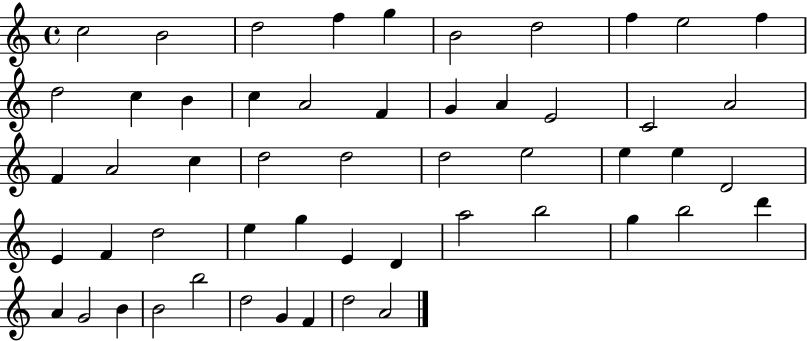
C5/h B4/h D5/h F5/q G5/q B4/h D5/h F5/q E5/h F5/q D5/h C5/q B4/q C5/q A4/h F4/q G4/q A4/q E4/h C4/h A4/h F4/q A4/h C5/q D5/h D5/h D5/h E5/h E5/q E5/q D4/h E4/q F4/q D5/h E5/q G5/q E4/q D4/q A5/h B5/h G5/q B5/h D6/q A4/q G4/h B4/q B4/h B5/h D5/h G4/q F4/q D5/h A4/h